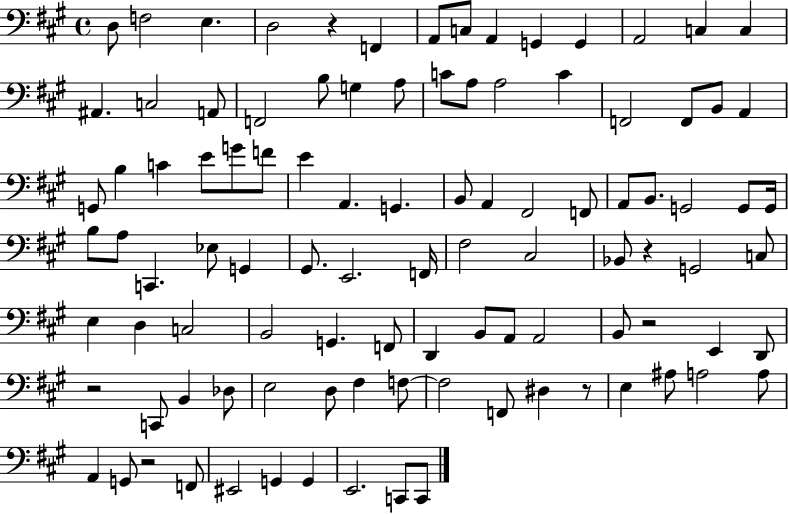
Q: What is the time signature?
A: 4/4